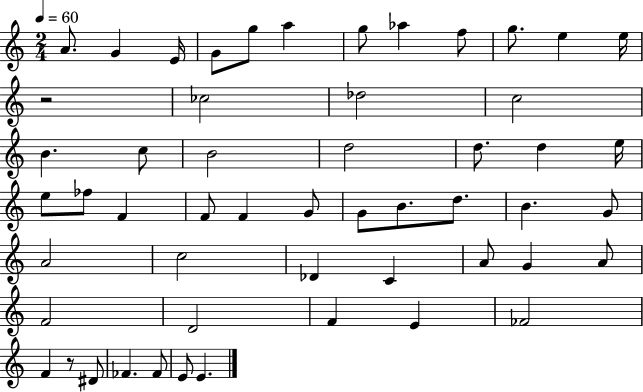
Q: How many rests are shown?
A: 2